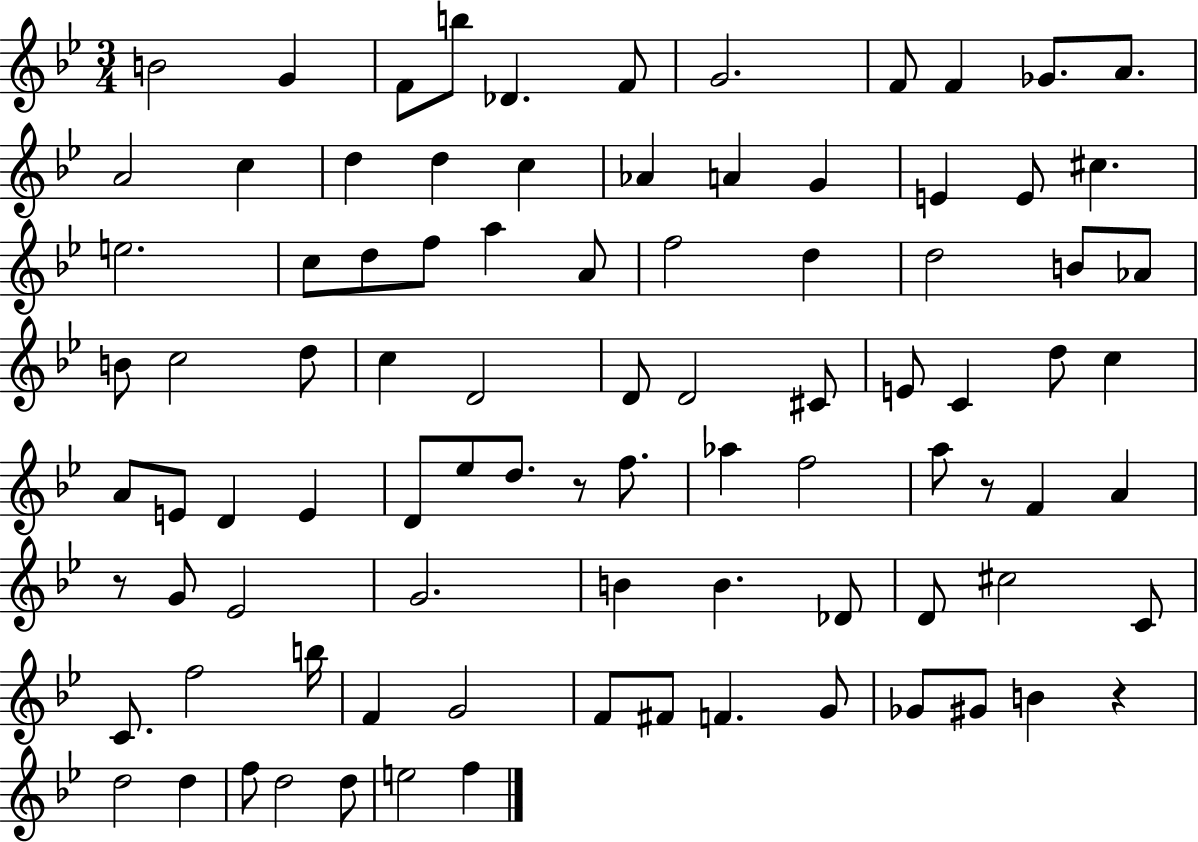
B4/h G4/q F4/e B5/e Db4/q. F4/e G4/h. F4/e F4/q Gb4/e. A4/e. A4/h C5/q D5/q D5/q C5/q Ab4/q A4/q G4/q E4/q E4/e C#5/q. E5/h. C5/e D5/e F5/e A5/q A4/e F5/h D5/q D5/h B4/e Ab4/e B4/e C5/h D5/e C5/q D4/h D4/e D4/h C#4/e E4/e C4/q D5/e C5/q A4/e E4/e D4/q E4/q D4/e Eb5/e D5/e. R/e F5/e. Ab5/q F5/h A5/e R/e F4/q A4/q R/e G4/e Eb4/h G4/h. B4/q B4/q. Db4/e D4/e C#5/h C4/e C4/e. F5/h B5/s F4/q G4/h F4/e F#4/e F4/q. G4/e Gb4/e G#4/e B4/q R/q D5/h D5/q F5/e D5/h D5/e E5/h F5/q